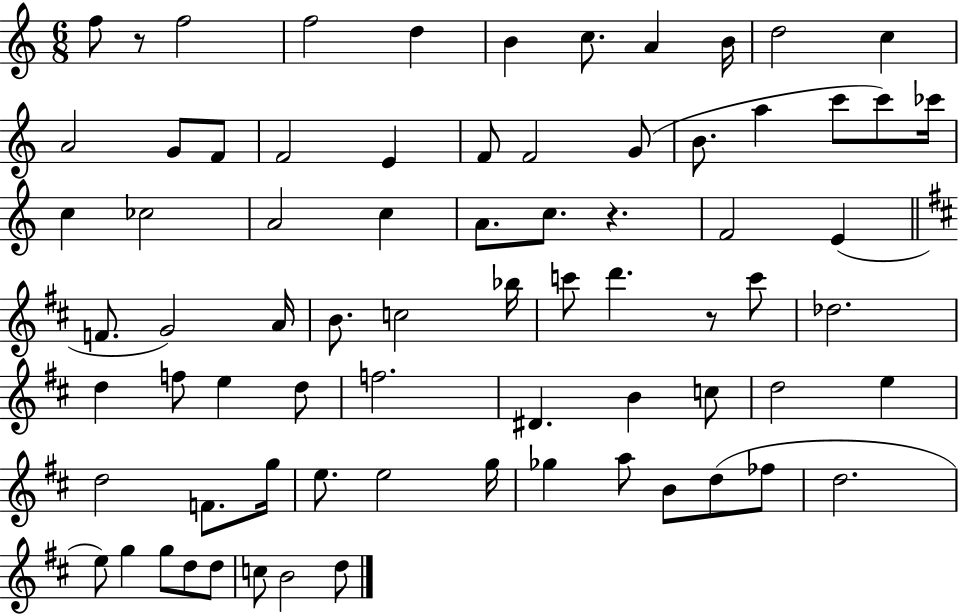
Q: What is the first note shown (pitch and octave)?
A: F5